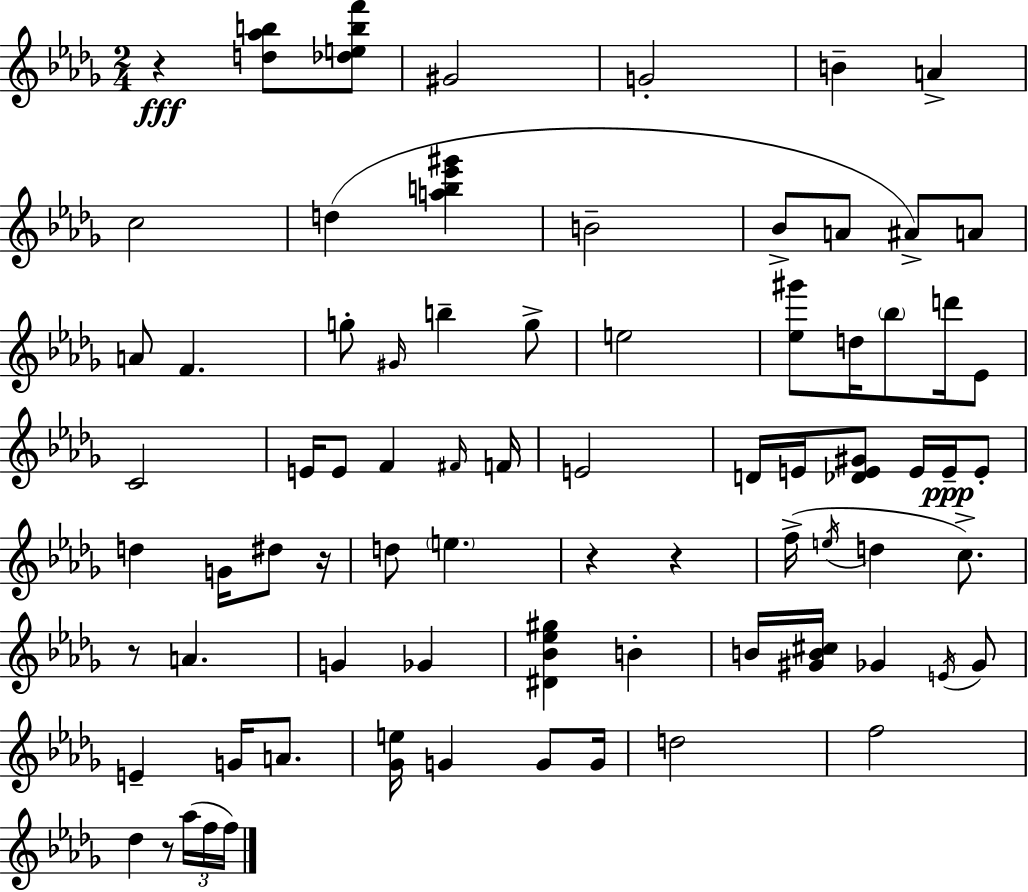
R/q [D5,Ab5,B5]/e [Db5,E5,B5,F6]/e G#4/h G4/h B4/q A4/q C5/h D5/q [A5,B5,Eb6,G#6]/q B4/h Bb4/e A4/e A#4/e A4/e A4/e F4/q. G5/e {G#4/s} B5/q G5/e E5/h [Eb5,G#6]/e D5/s Bb5/e D6/s Eb4/e C4/h E4/s E4/e F4/q {F#4/s} F4/s E4/h D4/s E4/s [Db4,E4,G#4]/e E4/s E4/s E4/e D5/q G4/s D#5/e R/s D5/e E5/q. R/q R/q F5/s {E5/s} D5/q C5/e. R/e A4/q. G4/q Gb4/q [D#4,Bb4,Eb5,G#5]/q B4/q B4/s [G#4,B4,C#5]/s Gb4/q {E4/s} Gb4/e E4/q G4/s A4/e. [Gb4,E5]/s G4/q G4/e G4/s D5/h F5/h Db5/q R/e 3(Ab5/s F5/s F5/s)